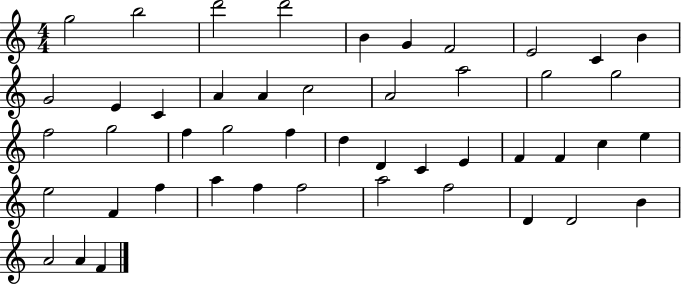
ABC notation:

X:1
T:
M:4/4
L:1/8
K:C
g4 b4 | d'4 d'4 | B2 G2 F4 | E4 C2 B2 |
G4 E2 C2 | A2 A2 c4 | A4 a4 | g4 g4 |
f4 g4 | f2 g4 f2 | d2 D2 C2 E2 | F2 F2 c2 e2 |
e4 F2 f2 | a2 f2 f4 | a4 f4 | D2 D4 B2 |
A4 A2 F2 |]